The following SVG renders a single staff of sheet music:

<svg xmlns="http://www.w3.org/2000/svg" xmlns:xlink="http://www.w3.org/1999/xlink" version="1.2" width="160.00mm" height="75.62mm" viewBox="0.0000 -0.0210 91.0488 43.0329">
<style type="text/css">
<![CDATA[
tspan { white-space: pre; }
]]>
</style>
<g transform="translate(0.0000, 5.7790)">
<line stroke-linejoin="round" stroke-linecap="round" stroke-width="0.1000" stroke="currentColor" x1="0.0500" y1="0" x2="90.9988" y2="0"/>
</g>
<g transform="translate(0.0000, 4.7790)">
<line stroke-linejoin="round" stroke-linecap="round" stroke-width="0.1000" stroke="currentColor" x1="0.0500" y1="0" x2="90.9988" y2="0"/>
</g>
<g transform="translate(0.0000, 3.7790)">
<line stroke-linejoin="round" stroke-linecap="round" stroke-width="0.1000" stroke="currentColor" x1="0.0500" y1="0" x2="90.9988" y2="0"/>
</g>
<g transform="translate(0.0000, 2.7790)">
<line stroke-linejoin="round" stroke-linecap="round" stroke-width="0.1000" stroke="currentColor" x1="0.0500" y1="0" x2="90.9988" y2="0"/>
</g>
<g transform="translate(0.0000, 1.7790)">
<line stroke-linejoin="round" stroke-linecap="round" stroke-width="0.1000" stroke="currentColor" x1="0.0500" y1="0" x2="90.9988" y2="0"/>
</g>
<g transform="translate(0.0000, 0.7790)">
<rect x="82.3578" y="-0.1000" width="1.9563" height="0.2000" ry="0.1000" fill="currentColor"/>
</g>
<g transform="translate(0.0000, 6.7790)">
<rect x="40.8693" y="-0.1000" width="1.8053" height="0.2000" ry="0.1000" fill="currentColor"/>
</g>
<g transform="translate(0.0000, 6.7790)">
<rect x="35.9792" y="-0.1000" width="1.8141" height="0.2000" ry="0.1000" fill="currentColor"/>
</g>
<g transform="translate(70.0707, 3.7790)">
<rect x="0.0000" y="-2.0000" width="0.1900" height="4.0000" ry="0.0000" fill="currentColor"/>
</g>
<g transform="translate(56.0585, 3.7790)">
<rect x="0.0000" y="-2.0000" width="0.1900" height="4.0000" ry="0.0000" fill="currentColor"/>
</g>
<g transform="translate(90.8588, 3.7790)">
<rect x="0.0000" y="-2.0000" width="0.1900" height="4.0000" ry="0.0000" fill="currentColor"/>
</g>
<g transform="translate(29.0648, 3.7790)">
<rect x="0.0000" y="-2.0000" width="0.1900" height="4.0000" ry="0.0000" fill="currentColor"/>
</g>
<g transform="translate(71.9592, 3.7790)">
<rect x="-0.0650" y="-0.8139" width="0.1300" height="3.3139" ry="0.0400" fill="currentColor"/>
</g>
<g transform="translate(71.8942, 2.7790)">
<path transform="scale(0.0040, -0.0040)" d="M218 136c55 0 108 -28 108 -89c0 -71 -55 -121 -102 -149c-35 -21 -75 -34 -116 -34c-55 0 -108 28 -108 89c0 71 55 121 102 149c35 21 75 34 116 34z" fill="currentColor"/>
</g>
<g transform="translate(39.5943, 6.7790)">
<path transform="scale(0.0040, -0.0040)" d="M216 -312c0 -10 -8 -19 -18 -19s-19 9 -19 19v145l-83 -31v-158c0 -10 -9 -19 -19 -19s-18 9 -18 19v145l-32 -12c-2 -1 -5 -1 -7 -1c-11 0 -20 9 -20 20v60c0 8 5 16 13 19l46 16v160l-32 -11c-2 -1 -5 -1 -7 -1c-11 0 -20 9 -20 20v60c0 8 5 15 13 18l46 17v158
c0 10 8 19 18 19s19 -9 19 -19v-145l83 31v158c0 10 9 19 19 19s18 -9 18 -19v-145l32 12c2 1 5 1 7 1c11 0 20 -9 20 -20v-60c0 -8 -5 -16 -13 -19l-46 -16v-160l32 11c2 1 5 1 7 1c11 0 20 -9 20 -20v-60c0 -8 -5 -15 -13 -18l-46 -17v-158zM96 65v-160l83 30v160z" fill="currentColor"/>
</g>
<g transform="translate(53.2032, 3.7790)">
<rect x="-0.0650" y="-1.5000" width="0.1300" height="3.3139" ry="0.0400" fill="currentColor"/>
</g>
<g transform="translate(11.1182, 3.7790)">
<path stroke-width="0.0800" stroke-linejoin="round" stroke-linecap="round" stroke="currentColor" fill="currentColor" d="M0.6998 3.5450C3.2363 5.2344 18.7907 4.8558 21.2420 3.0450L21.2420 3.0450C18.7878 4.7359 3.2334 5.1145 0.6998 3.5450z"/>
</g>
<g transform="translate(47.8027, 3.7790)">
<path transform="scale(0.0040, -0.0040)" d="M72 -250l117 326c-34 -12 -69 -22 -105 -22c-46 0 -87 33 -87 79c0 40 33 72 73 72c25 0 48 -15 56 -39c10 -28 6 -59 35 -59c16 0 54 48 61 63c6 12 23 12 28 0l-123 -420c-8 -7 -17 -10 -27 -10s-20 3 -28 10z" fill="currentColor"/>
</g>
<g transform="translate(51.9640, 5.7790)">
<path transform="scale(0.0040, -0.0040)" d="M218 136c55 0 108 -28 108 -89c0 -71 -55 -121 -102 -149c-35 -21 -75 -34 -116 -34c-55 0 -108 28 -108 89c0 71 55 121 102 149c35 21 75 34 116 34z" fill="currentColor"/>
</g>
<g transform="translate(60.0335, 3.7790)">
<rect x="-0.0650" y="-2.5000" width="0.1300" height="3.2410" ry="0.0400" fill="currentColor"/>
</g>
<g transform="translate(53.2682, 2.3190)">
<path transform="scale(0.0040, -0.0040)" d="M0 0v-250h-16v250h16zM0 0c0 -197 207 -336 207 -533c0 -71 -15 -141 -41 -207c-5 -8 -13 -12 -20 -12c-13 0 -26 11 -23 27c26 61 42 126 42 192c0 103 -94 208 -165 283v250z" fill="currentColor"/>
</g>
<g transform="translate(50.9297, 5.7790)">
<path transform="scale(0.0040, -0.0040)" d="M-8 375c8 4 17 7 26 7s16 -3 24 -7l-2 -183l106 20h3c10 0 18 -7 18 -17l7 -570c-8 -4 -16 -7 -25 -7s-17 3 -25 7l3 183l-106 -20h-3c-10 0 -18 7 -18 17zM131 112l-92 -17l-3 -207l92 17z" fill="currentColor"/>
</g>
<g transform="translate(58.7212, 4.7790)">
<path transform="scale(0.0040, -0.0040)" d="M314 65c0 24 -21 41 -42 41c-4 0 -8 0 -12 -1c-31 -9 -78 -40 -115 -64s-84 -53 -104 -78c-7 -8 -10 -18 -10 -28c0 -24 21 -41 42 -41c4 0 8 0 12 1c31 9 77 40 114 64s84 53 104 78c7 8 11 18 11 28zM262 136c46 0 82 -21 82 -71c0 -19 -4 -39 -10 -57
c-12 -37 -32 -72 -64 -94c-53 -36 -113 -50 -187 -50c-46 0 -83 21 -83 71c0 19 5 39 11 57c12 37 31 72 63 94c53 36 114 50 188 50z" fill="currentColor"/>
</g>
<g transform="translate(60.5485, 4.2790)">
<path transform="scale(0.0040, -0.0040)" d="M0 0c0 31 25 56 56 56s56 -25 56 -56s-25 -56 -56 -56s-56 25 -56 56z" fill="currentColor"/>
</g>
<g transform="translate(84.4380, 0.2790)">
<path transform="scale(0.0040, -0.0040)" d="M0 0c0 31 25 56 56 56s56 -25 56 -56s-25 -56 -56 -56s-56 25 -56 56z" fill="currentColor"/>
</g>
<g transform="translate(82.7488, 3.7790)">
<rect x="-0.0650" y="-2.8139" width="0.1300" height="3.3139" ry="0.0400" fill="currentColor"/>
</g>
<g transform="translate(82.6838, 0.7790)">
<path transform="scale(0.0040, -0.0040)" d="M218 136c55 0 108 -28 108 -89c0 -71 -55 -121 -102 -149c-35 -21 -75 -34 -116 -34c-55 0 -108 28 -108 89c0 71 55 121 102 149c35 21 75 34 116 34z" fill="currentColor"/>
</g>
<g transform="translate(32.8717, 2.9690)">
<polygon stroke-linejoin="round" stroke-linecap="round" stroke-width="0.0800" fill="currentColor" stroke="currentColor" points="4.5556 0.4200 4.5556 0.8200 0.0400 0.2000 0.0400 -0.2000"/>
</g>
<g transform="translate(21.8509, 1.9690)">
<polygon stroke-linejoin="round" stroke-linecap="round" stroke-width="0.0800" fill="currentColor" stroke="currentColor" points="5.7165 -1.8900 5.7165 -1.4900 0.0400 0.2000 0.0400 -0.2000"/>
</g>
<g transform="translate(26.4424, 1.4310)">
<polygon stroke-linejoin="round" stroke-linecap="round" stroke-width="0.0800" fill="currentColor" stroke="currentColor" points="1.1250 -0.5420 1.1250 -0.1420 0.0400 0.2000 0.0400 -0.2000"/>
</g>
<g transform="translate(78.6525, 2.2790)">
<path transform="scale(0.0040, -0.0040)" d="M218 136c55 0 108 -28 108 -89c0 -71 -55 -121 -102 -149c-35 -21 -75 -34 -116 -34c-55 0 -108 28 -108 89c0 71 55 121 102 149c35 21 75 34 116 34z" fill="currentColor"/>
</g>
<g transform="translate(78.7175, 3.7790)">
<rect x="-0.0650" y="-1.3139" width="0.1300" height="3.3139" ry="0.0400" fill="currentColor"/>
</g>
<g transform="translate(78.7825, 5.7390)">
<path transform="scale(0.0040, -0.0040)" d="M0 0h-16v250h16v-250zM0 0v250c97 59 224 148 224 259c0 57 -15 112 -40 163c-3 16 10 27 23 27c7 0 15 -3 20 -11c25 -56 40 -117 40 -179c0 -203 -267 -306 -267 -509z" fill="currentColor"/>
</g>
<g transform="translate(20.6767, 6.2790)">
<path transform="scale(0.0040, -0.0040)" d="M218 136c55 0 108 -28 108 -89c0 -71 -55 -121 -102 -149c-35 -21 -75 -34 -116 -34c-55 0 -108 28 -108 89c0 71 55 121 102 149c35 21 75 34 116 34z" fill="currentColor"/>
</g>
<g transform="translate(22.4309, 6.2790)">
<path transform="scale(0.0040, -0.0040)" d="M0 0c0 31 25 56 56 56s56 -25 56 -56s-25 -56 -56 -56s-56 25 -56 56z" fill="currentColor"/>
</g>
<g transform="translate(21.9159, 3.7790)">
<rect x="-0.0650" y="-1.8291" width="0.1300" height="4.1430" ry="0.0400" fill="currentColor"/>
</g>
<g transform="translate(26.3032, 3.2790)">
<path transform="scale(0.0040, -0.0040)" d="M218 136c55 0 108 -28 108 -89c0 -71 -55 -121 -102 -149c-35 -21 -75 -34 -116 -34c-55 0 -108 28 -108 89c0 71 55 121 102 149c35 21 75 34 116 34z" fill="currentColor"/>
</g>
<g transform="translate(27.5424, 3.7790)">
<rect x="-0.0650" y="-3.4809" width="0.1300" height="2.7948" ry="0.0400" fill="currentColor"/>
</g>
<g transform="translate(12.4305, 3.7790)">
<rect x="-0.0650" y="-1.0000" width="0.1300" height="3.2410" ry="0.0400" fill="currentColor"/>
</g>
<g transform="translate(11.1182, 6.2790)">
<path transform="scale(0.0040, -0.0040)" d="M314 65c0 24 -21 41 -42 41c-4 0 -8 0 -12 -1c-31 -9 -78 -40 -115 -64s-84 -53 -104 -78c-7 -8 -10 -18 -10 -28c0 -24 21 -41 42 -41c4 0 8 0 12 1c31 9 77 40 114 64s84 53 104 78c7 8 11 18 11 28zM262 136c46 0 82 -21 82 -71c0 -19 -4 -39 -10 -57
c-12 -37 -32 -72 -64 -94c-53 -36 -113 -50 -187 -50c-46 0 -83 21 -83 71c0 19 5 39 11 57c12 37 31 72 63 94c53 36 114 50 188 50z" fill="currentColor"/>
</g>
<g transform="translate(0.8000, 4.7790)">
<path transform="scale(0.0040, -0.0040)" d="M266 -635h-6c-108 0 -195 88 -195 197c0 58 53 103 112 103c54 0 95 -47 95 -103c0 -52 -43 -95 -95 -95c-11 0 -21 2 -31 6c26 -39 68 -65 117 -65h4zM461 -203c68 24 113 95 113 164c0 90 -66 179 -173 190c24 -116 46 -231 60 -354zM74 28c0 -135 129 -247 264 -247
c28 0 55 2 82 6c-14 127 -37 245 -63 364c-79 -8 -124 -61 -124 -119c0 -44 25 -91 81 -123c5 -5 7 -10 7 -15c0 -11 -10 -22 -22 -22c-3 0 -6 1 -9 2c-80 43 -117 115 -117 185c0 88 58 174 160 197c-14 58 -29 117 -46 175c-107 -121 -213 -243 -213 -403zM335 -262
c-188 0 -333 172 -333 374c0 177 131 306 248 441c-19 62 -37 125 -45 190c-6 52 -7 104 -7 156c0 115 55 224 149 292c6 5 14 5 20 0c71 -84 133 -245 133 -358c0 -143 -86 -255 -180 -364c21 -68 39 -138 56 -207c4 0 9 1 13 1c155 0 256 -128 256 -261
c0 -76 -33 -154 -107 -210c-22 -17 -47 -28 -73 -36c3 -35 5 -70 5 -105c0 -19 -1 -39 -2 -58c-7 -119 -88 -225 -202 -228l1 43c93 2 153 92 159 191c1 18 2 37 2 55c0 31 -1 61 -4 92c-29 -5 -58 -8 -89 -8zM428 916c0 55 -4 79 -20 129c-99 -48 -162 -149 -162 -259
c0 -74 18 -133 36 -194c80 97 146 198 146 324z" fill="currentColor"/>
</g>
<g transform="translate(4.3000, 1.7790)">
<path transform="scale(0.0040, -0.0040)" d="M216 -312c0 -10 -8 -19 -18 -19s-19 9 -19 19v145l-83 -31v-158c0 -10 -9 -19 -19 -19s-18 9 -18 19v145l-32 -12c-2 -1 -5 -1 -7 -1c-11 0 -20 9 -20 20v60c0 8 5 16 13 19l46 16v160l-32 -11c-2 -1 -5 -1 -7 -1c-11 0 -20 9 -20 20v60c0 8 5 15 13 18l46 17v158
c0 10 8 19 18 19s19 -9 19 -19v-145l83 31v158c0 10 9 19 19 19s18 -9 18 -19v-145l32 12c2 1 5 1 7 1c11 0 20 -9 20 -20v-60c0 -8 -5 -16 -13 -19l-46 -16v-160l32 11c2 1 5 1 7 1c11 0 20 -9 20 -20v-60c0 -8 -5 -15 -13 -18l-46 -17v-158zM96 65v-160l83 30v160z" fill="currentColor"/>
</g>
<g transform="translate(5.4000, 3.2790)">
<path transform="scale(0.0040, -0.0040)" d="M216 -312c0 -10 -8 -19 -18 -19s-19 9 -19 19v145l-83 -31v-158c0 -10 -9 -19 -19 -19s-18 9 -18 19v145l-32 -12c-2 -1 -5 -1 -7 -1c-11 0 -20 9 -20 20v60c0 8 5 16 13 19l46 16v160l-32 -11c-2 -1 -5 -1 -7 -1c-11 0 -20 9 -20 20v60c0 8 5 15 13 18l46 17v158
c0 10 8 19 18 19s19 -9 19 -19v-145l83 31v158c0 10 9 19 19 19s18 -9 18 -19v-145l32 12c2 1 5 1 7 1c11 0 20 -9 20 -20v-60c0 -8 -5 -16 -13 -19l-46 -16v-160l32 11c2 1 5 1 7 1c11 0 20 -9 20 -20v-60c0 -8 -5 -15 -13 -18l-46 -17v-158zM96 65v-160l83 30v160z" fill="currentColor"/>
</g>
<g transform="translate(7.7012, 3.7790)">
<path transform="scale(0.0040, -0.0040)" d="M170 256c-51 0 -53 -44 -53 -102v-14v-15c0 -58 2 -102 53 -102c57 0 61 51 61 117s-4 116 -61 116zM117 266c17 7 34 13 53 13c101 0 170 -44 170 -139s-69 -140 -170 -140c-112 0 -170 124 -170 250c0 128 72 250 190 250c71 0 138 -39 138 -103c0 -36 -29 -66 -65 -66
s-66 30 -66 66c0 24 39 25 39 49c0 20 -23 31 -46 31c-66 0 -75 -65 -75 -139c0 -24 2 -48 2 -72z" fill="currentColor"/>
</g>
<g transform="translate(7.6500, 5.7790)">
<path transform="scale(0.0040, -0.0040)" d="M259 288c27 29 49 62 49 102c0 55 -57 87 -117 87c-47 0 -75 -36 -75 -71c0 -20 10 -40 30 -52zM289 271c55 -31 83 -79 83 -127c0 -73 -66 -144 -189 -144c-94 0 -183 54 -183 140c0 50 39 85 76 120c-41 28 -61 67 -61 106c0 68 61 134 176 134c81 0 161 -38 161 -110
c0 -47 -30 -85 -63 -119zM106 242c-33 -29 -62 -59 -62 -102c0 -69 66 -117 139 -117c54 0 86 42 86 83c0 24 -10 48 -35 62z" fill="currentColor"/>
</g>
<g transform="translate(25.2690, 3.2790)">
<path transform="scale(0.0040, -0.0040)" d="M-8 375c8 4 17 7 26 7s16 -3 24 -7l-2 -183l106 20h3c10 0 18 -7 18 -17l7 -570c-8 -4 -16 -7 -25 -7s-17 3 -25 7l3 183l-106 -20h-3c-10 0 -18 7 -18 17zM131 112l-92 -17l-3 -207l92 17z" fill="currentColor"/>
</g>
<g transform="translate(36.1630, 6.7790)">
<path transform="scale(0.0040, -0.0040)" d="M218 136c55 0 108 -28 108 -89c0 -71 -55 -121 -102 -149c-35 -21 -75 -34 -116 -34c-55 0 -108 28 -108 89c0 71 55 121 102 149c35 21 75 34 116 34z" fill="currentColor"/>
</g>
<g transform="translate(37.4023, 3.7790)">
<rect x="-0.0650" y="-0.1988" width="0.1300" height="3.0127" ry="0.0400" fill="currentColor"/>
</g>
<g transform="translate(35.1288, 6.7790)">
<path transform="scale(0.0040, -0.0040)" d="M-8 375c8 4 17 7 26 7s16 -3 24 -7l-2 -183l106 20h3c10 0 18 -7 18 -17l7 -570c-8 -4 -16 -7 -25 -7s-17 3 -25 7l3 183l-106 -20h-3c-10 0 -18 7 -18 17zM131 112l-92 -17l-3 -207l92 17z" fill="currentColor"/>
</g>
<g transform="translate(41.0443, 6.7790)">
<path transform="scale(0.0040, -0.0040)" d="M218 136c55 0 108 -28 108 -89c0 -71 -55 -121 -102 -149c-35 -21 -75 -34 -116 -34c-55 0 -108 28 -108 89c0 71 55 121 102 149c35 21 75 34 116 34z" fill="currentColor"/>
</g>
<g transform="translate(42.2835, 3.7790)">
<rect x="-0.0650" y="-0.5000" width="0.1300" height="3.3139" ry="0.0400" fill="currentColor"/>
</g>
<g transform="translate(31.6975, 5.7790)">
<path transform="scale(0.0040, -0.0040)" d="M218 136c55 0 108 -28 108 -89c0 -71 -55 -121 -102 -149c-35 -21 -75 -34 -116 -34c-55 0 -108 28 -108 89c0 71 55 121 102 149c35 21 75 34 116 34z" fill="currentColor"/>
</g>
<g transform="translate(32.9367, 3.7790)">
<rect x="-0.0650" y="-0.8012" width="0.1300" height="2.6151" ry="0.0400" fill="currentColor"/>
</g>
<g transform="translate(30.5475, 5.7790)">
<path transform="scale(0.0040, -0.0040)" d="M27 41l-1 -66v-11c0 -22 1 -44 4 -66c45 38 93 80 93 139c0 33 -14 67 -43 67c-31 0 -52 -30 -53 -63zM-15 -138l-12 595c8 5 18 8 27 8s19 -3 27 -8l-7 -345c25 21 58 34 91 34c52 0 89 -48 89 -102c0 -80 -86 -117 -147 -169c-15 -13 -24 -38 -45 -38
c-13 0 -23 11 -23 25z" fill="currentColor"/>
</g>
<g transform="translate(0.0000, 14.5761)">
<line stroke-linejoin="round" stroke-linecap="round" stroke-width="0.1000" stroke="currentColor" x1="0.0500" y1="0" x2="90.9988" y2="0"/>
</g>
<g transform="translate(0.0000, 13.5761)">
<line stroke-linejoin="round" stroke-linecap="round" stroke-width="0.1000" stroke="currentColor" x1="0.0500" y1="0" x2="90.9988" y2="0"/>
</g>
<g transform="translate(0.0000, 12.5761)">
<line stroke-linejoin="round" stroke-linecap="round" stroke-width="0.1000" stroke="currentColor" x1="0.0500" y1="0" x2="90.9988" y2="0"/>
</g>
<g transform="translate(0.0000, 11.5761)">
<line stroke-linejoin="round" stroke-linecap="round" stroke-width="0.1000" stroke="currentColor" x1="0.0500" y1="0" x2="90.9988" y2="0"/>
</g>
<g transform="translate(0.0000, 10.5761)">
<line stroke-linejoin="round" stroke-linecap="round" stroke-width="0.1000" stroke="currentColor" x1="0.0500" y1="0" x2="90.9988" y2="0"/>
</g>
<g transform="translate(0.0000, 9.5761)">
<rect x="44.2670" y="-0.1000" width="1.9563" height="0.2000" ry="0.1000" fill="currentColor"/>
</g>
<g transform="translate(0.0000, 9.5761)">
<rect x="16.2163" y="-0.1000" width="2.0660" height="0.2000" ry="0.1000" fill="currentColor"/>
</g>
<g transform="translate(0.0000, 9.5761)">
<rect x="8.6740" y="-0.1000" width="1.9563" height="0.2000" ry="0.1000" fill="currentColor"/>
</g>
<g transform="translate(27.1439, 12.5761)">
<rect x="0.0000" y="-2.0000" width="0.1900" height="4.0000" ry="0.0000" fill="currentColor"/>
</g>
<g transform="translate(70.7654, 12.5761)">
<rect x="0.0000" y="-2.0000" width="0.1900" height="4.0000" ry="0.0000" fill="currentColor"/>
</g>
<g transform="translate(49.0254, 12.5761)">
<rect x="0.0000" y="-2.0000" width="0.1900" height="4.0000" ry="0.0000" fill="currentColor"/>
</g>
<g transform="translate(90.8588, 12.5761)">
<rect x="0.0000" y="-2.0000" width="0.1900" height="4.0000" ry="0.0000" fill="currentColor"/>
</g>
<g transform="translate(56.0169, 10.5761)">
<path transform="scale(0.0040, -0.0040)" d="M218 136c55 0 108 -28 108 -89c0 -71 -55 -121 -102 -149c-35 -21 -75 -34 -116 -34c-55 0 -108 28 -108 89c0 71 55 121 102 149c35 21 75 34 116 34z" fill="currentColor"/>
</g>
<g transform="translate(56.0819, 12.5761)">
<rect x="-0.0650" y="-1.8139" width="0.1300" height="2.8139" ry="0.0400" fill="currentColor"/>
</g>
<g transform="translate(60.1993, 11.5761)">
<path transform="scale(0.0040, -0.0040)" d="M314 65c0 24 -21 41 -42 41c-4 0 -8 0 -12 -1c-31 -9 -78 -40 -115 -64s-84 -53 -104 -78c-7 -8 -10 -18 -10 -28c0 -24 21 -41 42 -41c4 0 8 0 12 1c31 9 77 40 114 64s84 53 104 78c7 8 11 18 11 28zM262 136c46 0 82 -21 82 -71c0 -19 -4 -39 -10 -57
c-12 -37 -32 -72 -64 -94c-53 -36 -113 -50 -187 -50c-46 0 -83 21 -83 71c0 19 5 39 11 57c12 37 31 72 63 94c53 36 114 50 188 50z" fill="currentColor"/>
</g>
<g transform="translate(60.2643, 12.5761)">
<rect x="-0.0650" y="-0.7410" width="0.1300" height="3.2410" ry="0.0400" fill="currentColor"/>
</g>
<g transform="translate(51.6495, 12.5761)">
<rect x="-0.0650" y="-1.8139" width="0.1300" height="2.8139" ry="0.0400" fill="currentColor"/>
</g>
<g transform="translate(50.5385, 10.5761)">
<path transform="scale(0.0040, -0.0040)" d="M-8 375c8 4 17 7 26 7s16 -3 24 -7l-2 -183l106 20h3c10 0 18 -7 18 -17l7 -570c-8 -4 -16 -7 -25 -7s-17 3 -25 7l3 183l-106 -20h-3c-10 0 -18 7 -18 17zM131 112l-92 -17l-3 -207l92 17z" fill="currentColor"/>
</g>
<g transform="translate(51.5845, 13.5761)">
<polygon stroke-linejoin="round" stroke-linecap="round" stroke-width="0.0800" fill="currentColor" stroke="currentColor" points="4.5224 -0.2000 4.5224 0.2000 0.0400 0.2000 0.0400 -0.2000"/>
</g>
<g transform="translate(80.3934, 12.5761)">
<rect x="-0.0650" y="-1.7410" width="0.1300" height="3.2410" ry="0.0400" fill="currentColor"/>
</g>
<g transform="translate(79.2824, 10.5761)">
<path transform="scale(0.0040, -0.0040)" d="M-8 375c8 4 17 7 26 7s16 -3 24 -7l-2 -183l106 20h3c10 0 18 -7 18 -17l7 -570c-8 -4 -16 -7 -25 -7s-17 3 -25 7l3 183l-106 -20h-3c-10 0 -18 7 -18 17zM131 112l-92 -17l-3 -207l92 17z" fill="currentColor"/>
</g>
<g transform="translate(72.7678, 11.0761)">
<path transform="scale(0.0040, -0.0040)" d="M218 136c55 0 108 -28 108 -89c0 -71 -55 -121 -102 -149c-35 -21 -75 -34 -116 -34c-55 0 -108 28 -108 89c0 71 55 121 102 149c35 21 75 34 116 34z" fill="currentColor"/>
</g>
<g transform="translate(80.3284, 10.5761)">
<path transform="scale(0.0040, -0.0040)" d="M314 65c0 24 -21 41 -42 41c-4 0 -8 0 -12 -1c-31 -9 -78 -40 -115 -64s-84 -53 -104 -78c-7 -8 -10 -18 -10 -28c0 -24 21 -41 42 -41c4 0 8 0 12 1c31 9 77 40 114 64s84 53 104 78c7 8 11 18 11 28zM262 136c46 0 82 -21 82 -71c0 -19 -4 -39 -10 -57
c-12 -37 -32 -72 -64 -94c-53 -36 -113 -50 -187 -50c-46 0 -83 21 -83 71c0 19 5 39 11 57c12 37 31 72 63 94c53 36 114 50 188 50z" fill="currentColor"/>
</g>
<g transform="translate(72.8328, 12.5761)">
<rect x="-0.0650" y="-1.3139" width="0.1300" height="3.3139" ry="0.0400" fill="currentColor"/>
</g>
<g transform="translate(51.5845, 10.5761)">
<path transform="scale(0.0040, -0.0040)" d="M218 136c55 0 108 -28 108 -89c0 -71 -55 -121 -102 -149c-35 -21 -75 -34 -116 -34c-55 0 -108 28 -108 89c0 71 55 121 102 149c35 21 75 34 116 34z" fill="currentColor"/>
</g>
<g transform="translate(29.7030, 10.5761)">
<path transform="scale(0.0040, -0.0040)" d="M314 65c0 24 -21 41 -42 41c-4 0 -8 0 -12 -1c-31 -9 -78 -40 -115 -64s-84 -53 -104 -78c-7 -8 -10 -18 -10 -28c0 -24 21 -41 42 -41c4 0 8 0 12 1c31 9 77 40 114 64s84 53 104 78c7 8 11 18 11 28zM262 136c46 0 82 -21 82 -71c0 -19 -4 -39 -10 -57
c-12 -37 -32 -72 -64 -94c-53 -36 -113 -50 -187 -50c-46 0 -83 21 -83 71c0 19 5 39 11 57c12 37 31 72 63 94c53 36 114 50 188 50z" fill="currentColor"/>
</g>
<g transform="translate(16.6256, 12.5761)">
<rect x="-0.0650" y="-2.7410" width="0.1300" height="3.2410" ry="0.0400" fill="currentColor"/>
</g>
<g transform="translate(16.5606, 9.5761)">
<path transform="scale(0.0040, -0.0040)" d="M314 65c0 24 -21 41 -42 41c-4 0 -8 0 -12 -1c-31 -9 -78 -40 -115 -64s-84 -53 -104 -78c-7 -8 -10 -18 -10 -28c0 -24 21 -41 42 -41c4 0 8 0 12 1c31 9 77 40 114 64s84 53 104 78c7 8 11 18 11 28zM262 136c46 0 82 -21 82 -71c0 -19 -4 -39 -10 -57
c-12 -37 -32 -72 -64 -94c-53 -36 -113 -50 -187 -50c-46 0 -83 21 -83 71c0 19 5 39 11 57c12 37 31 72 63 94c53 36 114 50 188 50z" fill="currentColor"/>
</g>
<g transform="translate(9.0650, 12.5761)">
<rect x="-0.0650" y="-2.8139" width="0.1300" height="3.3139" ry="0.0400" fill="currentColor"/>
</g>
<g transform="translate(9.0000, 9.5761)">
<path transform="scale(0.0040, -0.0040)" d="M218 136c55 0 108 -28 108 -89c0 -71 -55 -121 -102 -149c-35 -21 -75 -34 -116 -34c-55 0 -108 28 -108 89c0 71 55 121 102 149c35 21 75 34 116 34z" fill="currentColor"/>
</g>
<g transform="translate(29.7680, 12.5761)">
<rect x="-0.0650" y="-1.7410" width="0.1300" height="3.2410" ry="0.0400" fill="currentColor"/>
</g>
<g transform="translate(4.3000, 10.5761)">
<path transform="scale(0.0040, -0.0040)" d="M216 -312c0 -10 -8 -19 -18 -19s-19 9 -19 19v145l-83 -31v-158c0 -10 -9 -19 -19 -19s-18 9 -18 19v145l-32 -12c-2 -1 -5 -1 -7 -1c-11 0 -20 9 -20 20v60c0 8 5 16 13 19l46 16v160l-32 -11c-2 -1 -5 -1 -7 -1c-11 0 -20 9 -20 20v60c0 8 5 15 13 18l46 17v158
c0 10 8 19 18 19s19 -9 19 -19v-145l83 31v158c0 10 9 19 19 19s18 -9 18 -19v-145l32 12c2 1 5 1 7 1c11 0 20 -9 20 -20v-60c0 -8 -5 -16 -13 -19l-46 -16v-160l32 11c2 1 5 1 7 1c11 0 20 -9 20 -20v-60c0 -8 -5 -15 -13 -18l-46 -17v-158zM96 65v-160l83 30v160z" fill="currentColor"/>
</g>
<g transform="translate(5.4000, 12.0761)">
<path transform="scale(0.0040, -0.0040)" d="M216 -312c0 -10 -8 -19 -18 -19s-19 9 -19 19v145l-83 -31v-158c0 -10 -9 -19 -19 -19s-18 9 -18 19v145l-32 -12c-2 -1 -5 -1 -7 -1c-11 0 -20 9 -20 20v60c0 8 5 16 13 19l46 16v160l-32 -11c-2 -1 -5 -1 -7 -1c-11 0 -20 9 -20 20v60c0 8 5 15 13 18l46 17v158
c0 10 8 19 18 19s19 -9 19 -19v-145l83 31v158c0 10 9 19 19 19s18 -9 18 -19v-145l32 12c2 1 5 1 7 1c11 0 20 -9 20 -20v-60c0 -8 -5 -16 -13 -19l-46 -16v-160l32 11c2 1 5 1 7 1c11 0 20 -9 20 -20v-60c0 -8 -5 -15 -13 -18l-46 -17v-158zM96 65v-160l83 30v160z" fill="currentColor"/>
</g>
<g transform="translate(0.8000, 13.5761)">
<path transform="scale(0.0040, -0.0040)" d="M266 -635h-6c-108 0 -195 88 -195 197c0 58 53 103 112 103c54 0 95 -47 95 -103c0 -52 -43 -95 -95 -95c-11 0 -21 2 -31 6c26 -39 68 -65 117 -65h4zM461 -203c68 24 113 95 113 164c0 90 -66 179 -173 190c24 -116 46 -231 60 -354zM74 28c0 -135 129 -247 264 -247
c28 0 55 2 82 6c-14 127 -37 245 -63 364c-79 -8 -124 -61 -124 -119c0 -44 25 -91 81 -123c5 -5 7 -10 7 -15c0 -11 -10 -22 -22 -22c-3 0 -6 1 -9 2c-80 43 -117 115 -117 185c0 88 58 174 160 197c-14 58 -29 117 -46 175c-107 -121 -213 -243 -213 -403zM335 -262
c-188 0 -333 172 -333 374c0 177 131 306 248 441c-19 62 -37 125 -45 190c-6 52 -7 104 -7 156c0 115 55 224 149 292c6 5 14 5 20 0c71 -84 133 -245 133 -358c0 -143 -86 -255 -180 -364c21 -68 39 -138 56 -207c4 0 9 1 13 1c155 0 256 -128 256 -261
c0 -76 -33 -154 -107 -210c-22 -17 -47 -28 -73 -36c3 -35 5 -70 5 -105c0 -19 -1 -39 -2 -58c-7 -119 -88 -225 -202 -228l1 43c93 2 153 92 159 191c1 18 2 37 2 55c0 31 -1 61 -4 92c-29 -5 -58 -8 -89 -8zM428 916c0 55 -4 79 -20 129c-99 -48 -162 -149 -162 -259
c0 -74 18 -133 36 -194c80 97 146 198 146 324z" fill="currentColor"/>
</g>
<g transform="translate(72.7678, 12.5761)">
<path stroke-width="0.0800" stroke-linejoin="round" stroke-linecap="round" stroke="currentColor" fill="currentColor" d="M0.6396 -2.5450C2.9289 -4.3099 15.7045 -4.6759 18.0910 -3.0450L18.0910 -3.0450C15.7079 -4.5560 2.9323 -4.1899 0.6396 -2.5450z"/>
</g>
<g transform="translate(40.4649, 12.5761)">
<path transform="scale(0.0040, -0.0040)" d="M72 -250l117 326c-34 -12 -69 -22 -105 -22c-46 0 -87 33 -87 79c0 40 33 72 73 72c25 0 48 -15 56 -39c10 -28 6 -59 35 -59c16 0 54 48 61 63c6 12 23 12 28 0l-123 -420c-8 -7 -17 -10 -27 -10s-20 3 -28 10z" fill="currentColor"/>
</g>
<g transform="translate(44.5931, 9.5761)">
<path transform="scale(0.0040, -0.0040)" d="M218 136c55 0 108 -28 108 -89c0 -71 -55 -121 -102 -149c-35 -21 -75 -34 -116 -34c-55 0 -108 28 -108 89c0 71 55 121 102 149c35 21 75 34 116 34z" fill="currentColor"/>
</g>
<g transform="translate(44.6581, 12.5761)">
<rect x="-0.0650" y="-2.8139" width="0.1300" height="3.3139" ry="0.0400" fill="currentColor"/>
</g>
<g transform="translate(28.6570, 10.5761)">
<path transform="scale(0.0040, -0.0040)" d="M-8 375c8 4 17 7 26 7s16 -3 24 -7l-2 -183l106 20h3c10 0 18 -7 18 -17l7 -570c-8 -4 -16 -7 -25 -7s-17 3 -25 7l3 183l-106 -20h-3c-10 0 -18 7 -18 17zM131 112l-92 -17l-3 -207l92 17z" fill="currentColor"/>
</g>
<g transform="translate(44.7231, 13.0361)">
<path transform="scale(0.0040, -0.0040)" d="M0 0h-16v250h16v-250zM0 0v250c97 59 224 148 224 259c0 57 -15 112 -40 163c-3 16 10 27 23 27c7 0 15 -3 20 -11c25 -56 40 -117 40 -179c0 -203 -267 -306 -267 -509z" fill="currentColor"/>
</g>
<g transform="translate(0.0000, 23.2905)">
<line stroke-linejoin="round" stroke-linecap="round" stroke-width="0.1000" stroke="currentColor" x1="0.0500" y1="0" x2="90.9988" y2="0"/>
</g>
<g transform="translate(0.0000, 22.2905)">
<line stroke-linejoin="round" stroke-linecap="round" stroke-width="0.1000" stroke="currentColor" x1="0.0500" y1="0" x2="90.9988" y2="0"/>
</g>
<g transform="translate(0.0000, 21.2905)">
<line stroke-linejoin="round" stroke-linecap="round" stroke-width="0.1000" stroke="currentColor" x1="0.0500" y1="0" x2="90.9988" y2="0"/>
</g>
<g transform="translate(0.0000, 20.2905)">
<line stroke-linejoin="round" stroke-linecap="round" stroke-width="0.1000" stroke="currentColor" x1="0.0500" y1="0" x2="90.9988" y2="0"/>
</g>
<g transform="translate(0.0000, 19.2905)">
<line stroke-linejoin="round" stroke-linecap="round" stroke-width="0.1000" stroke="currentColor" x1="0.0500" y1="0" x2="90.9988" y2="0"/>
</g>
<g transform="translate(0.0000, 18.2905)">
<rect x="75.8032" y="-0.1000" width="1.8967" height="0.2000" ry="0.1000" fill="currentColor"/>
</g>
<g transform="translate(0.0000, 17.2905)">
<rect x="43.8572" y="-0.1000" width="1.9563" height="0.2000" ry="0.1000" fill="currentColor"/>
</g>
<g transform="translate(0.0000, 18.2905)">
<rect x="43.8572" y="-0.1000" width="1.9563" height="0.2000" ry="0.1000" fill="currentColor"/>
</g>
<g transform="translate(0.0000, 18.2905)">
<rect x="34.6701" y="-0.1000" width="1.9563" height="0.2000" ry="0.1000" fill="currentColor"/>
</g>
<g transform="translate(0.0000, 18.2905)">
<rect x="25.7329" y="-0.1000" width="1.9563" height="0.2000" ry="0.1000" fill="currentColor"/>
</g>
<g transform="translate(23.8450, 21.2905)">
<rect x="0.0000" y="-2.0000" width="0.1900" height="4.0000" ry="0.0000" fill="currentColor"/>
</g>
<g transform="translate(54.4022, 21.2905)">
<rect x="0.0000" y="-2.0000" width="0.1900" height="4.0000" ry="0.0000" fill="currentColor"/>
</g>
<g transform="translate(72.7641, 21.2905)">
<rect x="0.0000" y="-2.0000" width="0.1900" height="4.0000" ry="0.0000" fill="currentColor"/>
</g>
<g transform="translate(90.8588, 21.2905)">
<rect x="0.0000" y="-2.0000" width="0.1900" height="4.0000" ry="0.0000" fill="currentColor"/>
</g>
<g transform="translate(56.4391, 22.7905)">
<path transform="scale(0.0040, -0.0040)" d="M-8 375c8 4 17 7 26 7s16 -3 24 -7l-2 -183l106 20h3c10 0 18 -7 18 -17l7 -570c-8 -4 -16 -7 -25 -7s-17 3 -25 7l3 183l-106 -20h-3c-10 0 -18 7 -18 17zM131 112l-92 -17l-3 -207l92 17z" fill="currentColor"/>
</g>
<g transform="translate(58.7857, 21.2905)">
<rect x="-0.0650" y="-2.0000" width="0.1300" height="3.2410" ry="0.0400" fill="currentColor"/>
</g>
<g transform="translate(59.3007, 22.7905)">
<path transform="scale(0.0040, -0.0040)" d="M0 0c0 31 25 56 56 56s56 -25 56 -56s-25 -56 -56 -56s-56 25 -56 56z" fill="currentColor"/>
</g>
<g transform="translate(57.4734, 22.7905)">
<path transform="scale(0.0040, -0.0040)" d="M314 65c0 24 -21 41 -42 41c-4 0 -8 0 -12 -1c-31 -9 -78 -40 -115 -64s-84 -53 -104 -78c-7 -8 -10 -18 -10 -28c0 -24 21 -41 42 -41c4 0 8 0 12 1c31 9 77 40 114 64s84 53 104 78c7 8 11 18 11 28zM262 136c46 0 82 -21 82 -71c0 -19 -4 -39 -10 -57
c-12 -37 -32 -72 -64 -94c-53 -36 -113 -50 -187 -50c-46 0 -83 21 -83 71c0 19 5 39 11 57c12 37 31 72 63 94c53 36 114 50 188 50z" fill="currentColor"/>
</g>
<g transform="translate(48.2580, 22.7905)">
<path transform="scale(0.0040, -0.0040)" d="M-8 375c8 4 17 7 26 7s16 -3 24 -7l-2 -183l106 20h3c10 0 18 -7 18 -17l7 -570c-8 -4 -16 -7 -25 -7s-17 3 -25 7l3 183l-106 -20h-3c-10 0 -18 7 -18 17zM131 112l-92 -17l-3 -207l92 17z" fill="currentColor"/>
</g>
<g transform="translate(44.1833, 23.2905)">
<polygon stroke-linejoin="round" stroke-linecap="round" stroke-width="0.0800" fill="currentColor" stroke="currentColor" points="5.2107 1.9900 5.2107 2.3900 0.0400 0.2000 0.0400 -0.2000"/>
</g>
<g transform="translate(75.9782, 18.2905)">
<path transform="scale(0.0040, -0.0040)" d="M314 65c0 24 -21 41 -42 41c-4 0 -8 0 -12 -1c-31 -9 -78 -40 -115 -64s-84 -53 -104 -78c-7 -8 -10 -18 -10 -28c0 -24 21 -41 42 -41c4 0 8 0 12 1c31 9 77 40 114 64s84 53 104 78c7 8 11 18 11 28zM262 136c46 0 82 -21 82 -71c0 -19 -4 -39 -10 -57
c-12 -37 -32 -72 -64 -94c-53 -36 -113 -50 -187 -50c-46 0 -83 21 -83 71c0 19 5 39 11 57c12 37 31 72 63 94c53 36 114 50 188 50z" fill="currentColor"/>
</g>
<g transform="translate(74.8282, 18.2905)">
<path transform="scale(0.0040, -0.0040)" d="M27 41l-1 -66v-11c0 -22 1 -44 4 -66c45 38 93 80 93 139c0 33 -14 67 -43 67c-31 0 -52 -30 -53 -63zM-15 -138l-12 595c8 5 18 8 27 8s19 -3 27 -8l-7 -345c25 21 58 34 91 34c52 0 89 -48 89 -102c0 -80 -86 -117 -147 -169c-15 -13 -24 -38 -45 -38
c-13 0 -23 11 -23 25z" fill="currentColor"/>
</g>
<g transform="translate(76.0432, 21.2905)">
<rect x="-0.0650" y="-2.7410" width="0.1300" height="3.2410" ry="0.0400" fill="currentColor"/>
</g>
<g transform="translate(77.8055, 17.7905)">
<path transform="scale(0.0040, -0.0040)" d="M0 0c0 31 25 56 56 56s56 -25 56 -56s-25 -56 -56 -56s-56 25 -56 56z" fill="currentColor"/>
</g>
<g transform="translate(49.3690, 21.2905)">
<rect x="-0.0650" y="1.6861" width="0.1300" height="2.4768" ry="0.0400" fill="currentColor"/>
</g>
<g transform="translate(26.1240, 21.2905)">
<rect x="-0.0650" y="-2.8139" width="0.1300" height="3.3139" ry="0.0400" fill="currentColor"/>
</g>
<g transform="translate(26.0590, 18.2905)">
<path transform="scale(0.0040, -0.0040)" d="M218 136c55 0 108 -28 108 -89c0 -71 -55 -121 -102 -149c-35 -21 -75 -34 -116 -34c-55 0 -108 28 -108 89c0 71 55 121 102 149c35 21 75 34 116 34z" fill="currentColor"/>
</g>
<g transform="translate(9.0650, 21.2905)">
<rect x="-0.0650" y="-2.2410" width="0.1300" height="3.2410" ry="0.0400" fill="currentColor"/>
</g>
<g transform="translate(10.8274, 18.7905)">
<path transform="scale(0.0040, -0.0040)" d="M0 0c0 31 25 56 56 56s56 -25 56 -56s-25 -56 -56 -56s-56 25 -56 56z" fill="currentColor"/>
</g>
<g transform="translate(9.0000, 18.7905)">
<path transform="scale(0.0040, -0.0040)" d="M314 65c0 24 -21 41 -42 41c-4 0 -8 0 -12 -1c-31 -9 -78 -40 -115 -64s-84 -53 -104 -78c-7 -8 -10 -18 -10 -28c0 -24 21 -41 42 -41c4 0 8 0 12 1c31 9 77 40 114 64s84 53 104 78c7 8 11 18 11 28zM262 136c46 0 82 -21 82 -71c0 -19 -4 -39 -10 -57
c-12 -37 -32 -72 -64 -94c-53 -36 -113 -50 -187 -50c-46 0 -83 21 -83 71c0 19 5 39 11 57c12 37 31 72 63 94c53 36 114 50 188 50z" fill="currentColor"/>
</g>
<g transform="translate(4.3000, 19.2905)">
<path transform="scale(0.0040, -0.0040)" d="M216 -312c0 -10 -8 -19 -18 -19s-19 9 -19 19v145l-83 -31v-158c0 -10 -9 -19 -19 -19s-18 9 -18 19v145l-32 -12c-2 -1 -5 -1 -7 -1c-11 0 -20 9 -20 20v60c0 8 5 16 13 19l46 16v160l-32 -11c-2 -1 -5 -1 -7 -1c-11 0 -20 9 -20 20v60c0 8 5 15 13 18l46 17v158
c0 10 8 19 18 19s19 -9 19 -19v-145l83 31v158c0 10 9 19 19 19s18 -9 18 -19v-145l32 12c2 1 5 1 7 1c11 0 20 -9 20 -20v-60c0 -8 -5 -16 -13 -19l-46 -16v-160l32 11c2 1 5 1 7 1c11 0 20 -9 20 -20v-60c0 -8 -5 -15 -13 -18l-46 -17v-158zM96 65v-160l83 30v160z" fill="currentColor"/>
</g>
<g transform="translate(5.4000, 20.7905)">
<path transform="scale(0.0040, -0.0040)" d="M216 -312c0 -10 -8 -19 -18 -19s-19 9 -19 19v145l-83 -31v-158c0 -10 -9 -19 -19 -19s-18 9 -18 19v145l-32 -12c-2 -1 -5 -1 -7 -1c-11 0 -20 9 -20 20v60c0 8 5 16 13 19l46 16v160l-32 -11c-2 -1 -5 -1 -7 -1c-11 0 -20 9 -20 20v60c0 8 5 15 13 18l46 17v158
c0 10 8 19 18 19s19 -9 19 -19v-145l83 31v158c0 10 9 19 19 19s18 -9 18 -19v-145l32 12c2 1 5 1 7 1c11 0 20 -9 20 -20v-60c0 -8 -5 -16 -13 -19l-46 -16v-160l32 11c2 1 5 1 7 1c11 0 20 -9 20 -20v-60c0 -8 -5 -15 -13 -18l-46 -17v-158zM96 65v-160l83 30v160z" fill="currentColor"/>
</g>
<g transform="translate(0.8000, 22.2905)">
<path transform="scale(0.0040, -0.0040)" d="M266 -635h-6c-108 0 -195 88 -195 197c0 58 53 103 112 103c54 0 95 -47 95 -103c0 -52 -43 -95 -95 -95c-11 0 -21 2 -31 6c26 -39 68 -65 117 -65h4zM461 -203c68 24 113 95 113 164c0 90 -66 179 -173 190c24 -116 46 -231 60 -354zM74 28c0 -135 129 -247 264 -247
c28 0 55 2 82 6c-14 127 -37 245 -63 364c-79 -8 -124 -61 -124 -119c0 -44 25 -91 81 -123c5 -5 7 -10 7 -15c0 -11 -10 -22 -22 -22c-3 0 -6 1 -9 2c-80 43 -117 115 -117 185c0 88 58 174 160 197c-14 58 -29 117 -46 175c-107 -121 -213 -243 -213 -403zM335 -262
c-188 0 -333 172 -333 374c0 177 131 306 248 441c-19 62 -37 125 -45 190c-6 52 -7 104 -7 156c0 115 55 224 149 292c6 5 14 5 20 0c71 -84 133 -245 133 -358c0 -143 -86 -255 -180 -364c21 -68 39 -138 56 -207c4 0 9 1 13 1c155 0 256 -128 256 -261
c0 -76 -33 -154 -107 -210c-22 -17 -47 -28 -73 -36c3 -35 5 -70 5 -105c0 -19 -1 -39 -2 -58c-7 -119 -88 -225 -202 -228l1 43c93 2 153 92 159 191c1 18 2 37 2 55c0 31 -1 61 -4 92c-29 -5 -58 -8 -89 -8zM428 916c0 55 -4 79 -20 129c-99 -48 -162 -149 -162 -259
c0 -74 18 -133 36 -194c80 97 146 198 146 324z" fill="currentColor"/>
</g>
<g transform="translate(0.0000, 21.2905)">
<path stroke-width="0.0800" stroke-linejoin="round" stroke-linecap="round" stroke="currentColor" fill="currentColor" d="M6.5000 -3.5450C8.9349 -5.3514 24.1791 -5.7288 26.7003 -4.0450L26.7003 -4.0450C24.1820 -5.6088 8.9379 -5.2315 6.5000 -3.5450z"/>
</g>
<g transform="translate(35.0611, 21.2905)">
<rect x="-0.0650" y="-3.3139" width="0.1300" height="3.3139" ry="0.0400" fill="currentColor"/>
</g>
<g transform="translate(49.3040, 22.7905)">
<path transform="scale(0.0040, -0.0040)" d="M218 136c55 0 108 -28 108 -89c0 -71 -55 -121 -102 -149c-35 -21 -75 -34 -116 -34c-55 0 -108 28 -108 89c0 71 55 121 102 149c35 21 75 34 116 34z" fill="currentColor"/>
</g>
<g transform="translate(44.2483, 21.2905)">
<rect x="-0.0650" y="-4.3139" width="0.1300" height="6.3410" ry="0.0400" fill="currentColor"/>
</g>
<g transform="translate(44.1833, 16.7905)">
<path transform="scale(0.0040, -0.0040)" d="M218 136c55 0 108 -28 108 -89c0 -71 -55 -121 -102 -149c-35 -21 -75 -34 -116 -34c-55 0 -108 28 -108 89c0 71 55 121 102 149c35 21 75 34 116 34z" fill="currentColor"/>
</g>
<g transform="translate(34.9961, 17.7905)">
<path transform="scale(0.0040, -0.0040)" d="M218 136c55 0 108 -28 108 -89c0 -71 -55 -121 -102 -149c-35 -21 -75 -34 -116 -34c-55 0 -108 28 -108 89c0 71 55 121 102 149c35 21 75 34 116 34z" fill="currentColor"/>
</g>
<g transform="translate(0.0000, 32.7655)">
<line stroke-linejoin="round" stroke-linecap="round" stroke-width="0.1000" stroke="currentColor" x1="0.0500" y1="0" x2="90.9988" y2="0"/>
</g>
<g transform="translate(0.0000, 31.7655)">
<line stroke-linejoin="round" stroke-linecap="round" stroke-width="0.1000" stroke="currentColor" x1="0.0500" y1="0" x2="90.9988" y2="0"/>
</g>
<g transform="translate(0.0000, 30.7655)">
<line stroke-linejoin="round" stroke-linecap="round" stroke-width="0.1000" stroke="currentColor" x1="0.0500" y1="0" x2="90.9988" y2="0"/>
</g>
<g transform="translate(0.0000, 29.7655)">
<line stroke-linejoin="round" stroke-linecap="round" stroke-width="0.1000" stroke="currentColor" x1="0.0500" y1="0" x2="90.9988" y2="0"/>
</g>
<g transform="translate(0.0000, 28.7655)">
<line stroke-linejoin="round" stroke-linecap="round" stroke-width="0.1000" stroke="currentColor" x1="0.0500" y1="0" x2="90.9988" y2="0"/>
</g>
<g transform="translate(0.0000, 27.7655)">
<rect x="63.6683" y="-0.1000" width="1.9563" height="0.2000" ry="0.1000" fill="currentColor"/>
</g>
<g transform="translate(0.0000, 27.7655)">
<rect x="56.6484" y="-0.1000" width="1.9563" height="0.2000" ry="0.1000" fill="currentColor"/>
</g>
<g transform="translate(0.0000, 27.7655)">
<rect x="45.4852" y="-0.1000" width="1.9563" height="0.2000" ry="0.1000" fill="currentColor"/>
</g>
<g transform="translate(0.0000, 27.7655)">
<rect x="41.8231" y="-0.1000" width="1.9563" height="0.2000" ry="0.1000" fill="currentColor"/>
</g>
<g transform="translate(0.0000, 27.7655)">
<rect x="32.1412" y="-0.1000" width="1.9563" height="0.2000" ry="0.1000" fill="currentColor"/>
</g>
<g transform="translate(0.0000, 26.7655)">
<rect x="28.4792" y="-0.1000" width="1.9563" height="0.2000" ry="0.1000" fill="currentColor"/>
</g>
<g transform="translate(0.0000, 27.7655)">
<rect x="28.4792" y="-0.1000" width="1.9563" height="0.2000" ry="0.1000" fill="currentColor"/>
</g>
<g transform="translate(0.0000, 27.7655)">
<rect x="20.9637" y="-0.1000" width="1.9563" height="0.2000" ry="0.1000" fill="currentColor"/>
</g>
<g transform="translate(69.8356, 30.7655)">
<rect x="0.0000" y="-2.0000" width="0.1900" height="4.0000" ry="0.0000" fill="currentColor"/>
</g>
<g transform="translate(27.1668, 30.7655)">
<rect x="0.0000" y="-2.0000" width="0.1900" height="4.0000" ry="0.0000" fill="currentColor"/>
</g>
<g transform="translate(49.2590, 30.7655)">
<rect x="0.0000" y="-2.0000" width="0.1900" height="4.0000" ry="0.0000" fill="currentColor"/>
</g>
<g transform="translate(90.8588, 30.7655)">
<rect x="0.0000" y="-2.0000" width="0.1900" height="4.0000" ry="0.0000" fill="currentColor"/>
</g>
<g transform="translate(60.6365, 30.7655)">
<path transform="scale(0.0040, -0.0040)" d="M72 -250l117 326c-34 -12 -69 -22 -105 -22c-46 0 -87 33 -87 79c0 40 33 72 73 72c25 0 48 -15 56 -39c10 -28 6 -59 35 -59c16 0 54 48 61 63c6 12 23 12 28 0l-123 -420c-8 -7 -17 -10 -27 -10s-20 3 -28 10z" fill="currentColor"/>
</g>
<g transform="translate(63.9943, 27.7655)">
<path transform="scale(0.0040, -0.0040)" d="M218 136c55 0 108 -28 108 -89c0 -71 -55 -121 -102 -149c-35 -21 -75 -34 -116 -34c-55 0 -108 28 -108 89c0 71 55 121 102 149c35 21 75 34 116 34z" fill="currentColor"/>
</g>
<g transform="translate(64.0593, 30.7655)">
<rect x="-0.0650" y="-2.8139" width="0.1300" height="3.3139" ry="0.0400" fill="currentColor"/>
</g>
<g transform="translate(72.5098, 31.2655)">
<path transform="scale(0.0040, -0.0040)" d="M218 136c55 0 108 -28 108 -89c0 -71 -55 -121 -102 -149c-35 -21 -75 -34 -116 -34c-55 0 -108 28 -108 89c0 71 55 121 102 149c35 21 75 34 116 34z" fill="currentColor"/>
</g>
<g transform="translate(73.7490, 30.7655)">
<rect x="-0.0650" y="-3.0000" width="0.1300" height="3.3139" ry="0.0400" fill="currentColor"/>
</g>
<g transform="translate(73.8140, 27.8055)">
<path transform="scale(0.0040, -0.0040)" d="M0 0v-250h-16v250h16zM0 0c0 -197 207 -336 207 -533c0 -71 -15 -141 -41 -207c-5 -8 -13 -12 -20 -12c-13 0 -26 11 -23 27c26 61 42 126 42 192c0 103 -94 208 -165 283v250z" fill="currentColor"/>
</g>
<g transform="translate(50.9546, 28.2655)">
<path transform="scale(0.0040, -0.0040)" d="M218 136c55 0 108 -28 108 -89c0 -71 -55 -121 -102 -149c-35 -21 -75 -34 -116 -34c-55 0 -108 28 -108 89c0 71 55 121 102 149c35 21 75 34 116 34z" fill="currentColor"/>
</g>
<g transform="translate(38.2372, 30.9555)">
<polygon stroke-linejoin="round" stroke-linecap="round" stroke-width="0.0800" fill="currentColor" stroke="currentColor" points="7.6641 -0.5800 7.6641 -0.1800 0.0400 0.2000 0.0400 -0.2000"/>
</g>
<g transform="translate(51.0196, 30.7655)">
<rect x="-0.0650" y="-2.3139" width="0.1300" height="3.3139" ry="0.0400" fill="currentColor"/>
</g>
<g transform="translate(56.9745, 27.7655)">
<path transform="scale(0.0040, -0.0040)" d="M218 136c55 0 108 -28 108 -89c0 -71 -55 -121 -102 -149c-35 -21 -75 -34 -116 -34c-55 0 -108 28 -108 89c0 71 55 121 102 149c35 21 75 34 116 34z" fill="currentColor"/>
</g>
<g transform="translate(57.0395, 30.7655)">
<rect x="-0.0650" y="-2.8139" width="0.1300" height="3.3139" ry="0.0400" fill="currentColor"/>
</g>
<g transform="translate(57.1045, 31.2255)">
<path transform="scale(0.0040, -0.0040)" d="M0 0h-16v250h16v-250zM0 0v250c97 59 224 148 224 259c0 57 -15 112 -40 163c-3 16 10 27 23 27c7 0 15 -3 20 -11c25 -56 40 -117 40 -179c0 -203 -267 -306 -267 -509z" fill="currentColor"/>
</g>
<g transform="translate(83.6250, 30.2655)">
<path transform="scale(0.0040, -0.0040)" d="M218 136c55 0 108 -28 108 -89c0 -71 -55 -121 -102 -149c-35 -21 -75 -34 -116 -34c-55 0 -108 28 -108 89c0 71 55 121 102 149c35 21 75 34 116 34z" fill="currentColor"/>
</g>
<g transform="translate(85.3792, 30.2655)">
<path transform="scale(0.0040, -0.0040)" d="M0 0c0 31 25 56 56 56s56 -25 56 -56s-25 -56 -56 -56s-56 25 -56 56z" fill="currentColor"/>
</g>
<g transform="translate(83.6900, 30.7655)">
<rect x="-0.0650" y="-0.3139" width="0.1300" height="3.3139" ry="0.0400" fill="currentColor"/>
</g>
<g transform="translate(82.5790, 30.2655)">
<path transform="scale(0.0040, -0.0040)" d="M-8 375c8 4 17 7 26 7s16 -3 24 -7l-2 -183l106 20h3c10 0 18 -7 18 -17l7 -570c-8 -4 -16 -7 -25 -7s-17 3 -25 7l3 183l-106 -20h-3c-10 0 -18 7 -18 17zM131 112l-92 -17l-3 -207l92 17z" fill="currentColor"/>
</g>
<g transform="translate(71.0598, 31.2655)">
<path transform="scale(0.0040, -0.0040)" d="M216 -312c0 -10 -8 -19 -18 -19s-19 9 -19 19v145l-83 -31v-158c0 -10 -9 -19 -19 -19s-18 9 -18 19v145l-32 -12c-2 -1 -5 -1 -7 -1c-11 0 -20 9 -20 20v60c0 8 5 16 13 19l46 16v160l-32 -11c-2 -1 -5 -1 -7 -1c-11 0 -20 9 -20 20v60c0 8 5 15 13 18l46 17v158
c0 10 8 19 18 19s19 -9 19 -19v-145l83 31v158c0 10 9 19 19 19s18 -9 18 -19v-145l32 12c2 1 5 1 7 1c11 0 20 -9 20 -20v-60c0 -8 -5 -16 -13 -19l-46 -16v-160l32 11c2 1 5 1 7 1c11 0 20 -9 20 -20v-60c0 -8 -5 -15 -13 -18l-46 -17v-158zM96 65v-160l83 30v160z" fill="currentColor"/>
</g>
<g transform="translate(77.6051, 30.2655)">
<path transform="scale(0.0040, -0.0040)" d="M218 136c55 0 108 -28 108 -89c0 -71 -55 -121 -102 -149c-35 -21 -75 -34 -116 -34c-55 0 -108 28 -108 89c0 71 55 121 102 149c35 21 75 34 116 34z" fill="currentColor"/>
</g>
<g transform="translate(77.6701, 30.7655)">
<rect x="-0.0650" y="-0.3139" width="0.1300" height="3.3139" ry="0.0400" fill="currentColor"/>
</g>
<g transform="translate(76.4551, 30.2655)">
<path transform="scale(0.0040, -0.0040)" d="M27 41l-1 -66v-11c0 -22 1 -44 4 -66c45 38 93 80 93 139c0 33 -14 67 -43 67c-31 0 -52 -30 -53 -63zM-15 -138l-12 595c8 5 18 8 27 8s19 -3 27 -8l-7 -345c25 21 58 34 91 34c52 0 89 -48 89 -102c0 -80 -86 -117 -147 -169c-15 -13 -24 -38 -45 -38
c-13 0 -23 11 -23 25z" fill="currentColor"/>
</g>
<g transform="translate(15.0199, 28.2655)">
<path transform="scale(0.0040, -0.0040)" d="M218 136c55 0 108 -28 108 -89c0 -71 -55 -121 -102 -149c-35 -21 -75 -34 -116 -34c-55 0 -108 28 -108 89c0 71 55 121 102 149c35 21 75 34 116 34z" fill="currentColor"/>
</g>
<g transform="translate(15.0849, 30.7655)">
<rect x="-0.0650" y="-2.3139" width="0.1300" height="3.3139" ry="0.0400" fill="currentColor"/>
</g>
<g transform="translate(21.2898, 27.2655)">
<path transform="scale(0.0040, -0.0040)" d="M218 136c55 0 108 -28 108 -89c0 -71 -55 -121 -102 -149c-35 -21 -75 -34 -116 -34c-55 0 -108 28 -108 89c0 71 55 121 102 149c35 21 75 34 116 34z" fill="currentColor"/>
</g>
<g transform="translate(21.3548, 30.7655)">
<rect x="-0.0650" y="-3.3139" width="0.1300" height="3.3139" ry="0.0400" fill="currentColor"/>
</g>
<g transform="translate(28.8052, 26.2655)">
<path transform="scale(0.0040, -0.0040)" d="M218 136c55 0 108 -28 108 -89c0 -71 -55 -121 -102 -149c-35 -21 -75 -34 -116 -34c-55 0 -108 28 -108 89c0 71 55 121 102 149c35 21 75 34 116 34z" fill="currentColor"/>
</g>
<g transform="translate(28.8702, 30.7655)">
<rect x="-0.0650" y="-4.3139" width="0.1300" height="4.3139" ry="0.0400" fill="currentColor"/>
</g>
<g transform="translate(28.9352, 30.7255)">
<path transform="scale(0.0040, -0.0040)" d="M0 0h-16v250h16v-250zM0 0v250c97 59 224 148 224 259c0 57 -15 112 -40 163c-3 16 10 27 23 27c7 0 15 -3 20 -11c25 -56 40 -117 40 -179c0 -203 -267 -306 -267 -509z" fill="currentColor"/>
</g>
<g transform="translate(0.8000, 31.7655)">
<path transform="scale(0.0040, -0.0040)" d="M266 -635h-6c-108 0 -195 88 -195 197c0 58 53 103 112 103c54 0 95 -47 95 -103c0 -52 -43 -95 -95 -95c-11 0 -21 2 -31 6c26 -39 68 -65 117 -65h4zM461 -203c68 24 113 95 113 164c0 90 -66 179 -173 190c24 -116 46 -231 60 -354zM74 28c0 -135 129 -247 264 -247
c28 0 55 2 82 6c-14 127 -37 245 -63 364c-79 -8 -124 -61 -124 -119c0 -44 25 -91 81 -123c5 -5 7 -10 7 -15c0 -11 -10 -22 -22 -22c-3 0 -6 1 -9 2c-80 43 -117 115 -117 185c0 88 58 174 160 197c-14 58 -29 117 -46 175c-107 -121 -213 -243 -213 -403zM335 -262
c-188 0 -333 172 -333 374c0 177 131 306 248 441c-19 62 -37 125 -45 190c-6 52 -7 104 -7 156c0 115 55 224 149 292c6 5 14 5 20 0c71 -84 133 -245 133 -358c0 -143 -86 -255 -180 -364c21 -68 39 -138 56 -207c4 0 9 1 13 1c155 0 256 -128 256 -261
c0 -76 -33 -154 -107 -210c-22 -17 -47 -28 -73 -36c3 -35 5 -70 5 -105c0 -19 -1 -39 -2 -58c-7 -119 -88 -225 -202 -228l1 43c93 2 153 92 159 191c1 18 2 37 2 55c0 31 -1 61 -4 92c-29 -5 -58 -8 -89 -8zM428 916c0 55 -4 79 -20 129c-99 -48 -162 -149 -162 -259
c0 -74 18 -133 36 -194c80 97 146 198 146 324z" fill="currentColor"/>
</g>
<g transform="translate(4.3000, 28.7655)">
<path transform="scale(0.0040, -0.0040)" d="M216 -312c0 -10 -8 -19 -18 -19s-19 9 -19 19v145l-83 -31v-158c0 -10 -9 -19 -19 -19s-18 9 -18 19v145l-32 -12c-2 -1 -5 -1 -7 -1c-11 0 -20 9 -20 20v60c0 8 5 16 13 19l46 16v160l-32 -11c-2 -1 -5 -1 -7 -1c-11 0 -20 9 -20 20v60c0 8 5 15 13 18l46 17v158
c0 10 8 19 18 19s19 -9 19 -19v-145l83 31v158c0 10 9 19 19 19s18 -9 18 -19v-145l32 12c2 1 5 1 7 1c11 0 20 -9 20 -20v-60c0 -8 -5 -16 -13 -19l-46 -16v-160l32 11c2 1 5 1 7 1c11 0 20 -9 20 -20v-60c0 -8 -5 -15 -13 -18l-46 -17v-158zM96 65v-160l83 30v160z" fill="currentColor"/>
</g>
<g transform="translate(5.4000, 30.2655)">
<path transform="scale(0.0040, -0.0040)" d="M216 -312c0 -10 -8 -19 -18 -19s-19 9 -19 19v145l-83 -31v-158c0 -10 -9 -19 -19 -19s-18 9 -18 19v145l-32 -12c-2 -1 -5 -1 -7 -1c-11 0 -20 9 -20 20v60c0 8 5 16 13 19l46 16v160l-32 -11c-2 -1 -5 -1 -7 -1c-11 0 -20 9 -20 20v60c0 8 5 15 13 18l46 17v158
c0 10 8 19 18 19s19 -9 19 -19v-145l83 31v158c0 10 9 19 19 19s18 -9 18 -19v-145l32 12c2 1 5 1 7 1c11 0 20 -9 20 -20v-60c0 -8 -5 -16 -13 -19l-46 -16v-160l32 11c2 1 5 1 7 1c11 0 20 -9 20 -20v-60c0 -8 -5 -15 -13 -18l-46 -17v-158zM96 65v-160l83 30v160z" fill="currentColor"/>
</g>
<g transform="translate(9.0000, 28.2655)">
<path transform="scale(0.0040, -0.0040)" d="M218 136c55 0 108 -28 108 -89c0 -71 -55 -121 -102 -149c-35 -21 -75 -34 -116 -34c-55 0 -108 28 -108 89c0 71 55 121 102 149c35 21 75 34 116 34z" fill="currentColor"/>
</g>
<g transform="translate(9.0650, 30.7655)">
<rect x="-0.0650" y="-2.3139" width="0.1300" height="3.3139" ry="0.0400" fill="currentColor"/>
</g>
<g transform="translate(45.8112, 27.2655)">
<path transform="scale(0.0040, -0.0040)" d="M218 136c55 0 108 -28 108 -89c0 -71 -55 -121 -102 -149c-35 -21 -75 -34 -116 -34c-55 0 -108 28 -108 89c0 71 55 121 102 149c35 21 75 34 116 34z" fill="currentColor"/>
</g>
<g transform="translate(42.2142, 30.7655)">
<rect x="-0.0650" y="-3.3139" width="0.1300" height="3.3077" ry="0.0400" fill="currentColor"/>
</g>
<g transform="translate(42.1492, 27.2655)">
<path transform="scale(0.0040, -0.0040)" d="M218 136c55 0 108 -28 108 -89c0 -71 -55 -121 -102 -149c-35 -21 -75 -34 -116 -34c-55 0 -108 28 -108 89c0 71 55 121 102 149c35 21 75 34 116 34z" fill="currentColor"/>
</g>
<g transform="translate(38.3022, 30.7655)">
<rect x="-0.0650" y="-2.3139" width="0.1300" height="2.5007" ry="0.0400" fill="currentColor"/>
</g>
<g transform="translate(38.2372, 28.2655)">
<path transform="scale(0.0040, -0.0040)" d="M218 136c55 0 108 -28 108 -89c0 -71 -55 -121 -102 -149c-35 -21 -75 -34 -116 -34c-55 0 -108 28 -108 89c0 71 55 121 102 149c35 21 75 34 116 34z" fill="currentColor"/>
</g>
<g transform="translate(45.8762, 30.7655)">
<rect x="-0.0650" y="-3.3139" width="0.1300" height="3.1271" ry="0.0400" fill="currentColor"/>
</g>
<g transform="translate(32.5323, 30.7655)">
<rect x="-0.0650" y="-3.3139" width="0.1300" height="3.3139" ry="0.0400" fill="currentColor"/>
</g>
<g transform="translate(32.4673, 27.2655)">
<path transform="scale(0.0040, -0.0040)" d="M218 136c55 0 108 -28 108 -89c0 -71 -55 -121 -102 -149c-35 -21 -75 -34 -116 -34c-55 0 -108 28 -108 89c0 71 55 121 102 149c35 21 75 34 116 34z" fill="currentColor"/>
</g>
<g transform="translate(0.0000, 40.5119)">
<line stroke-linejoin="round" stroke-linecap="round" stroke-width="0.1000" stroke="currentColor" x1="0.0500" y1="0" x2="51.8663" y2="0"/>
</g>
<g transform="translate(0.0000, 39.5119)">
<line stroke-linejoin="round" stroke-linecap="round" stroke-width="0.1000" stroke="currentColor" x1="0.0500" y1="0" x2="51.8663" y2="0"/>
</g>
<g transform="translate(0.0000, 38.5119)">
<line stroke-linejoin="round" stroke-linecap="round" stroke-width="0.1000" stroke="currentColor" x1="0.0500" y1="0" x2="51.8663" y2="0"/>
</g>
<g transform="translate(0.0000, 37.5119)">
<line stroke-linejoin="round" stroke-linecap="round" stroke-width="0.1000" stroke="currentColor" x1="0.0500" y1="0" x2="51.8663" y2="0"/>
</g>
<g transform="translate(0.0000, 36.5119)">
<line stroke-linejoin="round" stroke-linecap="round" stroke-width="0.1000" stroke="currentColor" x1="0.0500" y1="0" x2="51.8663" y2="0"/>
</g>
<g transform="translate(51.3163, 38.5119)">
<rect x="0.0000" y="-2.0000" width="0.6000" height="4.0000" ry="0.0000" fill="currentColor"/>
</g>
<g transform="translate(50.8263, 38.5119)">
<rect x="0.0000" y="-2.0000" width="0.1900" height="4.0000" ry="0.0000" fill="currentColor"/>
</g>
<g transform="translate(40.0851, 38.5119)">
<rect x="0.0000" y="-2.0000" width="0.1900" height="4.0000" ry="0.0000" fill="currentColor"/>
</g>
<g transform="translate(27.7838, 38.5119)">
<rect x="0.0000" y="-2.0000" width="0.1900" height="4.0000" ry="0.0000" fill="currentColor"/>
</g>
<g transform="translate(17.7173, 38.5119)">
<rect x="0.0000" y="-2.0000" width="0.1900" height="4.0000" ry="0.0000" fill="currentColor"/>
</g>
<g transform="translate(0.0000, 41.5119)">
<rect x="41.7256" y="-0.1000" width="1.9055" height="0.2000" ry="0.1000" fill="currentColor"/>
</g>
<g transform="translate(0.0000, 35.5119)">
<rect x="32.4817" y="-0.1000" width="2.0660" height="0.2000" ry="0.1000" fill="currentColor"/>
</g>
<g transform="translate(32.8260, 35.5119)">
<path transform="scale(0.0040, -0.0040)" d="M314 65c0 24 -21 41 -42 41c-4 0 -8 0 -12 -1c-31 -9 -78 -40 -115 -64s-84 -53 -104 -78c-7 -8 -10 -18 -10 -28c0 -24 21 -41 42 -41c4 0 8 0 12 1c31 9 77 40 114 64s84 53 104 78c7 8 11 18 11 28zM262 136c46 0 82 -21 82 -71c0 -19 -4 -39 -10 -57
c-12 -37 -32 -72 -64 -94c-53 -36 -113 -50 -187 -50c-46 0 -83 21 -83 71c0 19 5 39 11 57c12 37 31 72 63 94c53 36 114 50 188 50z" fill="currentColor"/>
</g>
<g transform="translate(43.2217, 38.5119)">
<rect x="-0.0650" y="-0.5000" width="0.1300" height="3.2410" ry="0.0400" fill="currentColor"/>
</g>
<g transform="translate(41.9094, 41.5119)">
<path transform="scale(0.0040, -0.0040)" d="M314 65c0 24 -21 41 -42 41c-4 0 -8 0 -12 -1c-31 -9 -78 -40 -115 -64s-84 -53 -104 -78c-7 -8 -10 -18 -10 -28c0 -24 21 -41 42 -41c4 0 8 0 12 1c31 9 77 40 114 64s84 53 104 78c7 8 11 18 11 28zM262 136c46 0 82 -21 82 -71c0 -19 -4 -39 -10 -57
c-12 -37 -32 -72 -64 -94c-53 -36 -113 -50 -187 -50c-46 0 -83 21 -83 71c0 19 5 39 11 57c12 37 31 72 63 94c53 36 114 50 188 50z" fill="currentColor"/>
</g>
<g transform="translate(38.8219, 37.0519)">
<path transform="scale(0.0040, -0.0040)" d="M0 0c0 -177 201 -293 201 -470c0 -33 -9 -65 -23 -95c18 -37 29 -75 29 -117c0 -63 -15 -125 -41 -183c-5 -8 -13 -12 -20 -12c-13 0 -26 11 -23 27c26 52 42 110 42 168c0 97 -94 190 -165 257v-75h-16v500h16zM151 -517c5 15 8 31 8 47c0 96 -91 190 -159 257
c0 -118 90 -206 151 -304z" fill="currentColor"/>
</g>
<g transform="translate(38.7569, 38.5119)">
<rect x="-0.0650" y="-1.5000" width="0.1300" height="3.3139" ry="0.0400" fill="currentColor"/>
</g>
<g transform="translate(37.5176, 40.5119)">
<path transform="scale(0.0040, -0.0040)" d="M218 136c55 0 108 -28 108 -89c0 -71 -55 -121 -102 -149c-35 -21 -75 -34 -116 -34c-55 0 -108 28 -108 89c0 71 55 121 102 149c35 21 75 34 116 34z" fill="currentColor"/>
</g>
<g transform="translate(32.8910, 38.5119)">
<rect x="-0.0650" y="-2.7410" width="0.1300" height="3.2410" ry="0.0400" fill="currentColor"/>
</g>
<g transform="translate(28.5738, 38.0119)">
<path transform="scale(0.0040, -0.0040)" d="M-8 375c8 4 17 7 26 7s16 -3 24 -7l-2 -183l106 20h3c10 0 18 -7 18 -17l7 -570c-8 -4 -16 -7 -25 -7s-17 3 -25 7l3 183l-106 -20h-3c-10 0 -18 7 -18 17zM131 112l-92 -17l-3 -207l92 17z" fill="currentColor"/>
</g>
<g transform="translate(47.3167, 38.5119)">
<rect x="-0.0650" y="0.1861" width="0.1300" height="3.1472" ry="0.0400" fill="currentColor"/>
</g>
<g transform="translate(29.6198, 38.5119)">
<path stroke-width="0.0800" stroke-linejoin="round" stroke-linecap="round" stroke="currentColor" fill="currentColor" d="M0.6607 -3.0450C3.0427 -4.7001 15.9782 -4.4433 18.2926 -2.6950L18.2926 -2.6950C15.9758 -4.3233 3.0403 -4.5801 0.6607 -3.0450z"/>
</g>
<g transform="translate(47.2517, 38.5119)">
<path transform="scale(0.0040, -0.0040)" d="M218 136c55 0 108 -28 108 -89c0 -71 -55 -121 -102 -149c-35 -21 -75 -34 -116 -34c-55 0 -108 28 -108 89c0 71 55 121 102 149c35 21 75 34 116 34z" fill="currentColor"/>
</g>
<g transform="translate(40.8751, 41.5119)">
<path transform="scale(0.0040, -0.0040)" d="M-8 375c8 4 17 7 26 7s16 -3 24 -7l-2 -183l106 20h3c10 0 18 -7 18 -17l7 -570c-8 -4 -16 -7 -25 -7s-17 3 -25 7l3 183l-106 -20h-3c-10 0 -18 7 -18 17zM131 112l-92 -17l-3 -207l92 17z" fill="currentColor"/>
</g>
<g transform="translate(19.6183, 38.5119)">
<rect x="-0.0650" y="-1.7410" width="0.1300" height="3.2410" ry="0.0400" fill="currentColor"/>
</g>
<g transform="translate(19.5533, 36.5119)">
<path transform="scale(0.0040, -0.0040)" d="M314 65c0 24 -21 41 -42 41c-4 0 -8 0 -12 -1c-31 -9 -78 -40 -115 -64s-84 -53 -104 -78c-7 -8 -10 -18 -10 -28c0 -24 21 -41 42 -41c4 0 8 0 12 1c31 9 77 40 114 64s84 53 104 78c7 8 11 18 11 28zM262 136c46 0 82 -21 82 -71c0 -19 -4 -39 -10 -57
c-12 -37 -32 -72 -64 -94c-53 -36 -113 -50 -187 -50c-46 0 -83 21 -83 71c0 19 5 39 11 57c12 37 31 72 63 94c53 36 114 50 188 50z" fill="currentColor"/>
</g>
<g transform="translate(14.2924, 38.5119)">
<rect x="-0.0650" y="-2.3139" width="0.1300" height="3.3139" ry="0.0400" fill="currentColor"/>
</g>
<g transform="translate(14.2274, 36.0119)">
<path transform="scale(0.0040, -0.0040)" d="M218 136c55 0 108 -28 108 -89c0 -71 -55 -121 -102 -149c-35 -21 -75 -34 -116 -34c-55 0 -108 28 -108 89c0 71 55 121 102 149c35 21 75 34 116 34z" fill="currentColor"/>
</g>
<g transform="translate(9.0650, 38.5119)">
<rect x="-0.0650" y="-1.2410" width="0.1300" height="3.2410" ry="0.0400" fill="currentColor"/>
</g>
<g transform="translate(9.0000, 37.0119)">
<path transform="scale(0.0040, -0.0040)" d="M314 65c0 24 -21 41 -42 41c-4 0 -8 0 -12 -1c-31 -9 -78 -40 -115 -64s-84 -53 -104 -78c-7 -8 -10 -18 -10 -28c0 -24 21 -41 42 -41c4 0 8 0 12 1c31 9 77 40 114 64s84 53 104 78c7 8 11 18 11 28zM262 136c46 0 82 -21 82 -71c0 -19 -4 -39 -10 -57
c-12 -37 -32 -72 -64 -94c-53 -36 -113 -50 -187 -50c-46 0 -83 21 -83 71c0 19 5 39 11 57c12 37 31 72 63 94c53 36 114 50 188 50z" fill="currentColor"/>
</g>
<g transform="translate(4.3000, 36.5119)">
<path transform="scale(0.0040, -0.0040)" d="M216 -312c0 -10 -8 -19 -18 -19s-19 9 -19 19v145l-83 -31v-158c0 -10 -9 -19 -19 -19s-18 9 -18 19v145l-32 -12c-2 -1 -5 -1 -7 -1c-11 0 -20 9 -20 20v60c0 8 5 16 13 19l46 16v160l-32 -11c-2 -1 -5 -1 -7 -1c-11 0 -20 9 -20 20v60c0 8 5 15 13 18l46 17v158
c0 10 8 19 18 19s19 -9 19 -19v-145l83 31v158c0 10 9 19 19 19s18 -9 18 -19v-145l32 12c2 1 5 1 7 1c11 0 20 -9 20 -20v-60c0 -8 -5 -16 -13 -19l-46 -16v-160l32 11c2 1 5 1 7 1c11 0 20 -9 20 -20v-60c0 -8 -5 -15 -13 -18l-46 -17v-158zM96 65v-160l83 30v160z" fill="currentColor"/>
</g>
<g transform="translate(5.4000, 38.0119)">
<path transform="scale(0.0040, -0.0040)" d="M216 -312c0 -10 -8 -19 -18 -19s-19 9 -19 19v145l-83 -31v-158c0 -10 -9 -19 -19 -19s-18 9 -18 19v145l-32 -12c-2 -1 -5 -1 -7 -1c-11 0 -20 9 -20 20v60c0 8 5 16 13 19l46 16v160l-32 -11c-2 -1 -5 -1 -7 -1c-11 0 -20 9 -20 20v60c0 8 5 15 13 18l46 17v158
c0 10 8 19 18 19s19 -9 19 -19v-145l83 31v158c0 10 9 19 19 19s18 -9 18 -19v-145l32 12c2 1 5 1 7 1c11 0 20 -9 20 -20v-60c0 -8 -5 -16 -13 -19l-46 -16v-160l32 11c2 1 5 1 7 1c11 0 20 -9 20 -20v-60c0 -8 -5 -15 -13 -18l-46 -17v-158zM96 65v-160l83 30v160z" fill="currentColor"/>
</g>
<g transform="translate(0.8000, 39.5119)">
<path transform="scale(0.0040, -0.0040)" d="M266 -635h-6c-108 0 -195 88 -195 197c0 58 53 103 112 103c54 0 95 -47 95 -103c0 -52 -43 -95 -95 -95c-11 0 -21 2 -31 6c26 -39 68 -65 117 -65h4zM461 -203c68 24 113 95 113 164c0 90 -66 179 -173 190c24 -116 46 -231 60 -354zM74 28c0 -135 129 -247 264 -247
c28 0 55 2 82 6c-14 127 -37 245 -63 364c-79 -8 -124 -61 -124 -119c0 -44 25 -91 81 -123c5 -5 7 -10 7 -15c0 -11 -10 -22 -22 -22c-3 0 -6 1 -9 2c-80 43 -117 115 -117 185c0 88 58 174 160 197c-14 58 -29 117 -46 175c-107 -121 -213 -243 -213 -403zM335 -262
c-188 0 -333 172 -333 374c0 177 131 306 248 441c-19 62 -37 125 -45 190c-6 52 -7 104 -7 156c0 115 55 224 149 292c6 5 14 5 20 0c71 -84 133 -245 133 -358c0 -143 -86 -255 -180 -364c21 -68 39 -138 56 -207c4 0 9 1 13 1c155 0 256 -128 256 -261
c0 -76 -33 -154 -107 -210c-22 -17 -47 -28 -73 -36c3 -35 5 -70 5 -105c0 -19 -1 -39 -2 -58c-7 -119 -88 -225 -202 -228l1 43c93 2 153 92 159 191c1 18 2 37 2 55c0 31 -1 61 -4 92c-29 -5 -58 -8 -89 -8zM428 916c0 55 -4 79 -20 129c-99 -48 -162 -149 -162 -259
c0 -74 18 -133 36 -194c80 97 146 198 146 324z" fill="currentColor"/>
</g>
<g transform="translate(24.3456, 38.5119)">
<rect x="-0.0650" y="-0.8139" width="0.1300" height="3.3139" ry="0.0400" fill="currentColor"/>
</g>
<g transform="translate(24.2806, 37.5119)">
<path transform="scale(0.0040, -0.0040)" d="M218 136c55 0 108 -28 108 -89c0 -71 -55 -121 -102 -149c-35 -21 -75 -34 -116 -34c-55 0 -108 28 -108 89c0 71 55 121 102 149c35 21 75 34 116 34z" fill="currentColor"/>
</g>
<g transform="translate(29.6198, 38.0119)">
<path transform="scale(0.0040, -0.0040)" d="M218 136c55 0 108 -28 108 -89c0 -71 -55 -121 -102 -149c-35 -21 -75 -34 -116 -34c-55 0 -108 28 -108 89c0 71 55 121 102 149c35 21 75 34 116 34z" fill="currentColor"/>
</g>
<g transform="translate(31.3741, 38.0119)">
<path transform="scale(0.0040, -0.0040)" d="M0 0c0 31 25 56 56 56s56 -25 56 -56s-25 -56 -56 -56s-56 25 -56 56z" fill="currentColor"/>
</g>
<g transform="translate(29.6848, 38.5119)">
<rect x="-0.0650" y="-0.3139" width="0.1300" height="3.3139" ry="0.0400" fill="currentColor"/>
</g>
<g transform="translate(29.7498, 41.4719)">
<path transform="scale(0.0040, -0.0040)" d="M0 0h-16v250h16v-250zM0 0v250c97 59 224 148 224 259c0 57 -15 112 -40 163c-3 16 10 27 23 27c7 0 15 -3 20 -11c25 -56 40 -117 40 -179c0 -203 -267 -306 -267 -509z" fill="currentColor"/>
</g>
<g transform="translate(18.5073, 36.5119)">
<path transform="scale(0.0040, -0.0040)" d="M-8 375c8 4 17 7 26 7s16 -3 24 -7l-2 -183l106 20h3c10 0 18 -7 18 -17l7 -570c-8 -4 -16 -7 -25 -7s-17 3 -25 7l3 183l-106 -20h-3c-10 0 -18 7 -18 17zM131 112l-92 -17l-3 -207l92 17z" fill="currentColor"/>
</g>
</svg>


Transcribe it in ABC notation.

X:1
T:
M:6/8
L:1/8
K:D
(D4 D3/2 =c/2 | _E) =C ^C2 z =E | G6 | d2 e a3 |
a2 a4 | =f4 z a | =f =f d4 | (e2 =f4 |
g6 | a2) b2 d' =F | =F6 | _a6 |
g2 g2 b2 | d' b2 g b b | g2 a z a2 | ^A _c2 =c3 |
e4 g2 | =f4 d2 | (=c3/2 a4 E/2 | =C4 B2) |]